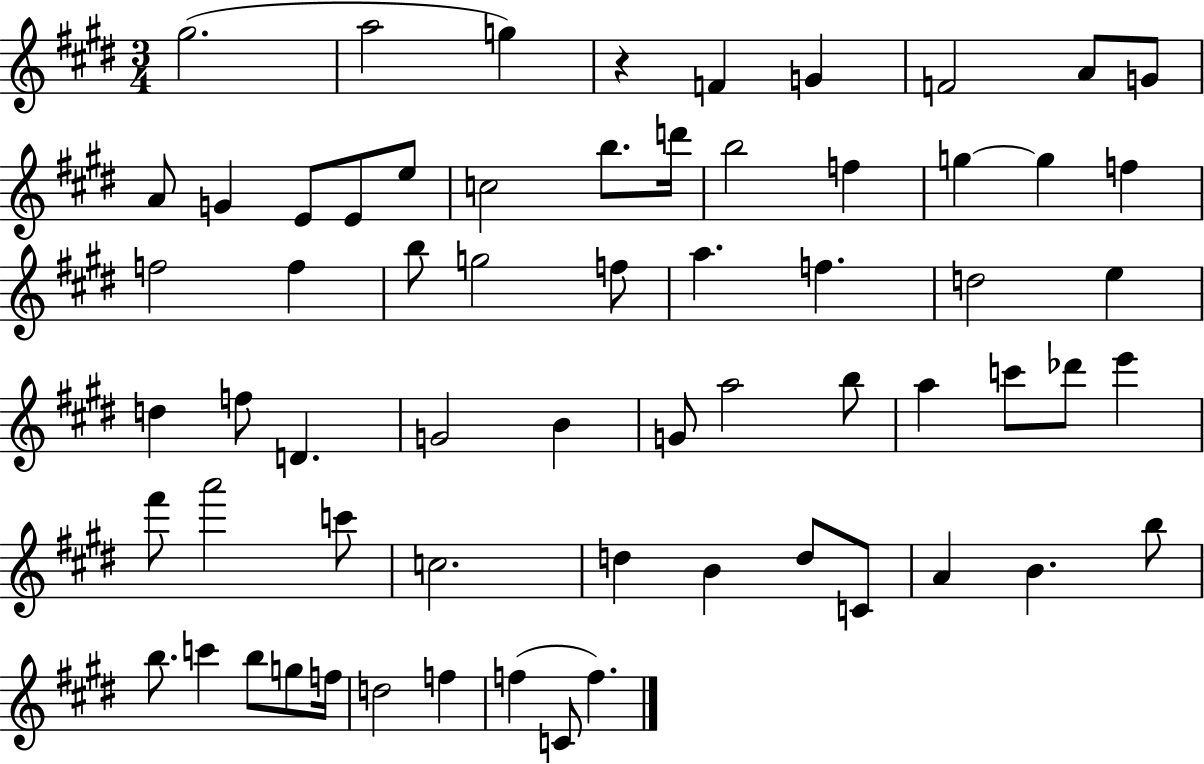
X:1
T:
M:3/4
L:1/8
K:E
(g6 | a4 =g2) | z2 =F2 =G2 | =F4 A =G |
A =G2 E E e | =c4 b3/2 =d'/2 | b4 =f2 | =g2- =g2 =f2 |
=f4 =f2 | b =g4 =f | a3 =f3 | =d4 e2 |
=d2 =f =D3 | =G4 B2 | =G a4 b | a2 =c' _d' e'2 |
f' a'4 =c' | =c6 | =d2 B2 =d =C | A2 B3 b |
b3/2 =c'2 b =g =f/2 | =d4 =f2 | (=f2 =C =f3) |]